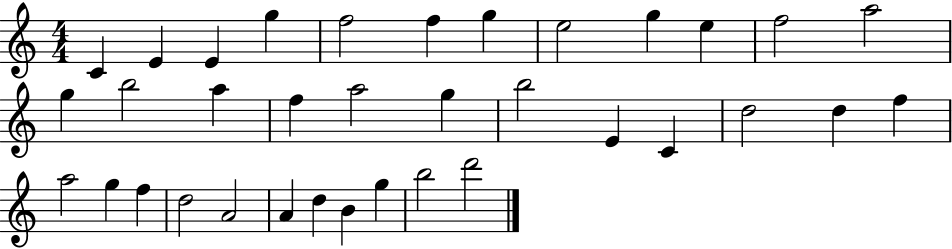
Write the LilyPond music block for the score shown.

{
  \clef treble
  \numericTimeSignature
  \time 4/4
  \key c \major
  c'4 e'4 e'4 g''4 | f''2 f''4 g''4 | e''2 g''4 e''4 | f''2 a''2 | \break g''4 b''2 a''4 | f''4 a''2 g''4 | b''2 e'4 c'4 | d''2 d''4 f''4 | \break a''2 g''4 f''4 | d''2 a'2 | a'4 d''4 b'4 g''4 | b''2 d'''2 | \break \bar "|."
}